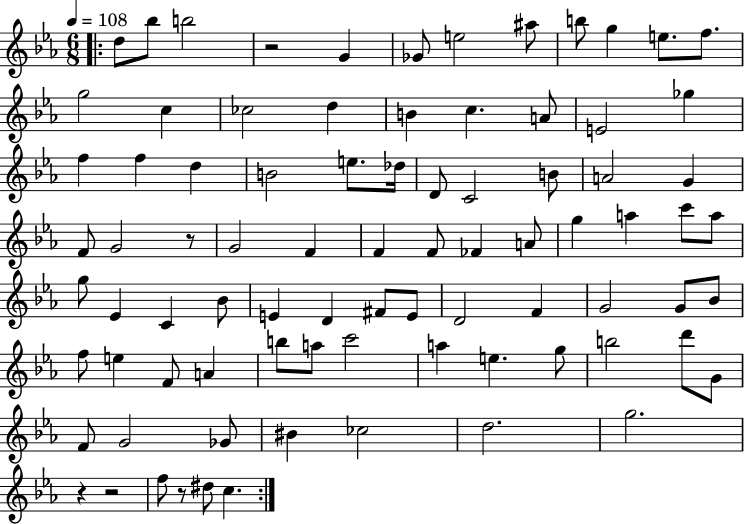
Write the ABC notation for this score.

X:1
T:
M:6/8
L:1/8
Q:1/4=108
K:Eb
|: d b =b4 | z4 G2 | _G =e4 ^a | =b g2 =e3/2 f3/2 |
g4 c2 | _c4 d2 | =B2 c3 =A | =E4 _g2 |
f2 f2 d2 | =B4 =e3/2 _d/2 | D C4 =B | =A4 G2 |
F G4 z | G4 F2 | F2 F _F2 =A | g2 =a2 c' =a |
g E2 C2 B | =E2 D2 ^F =E | D4 F2 | G4 G B |
f =e2 F =A2 | =b =a c'4 | =a2 =e3 g | =b4 d' G |
F G4 _G | ^B2 _c4 | d6 | g6 |
z2 z4 | f z ^d c3 :|